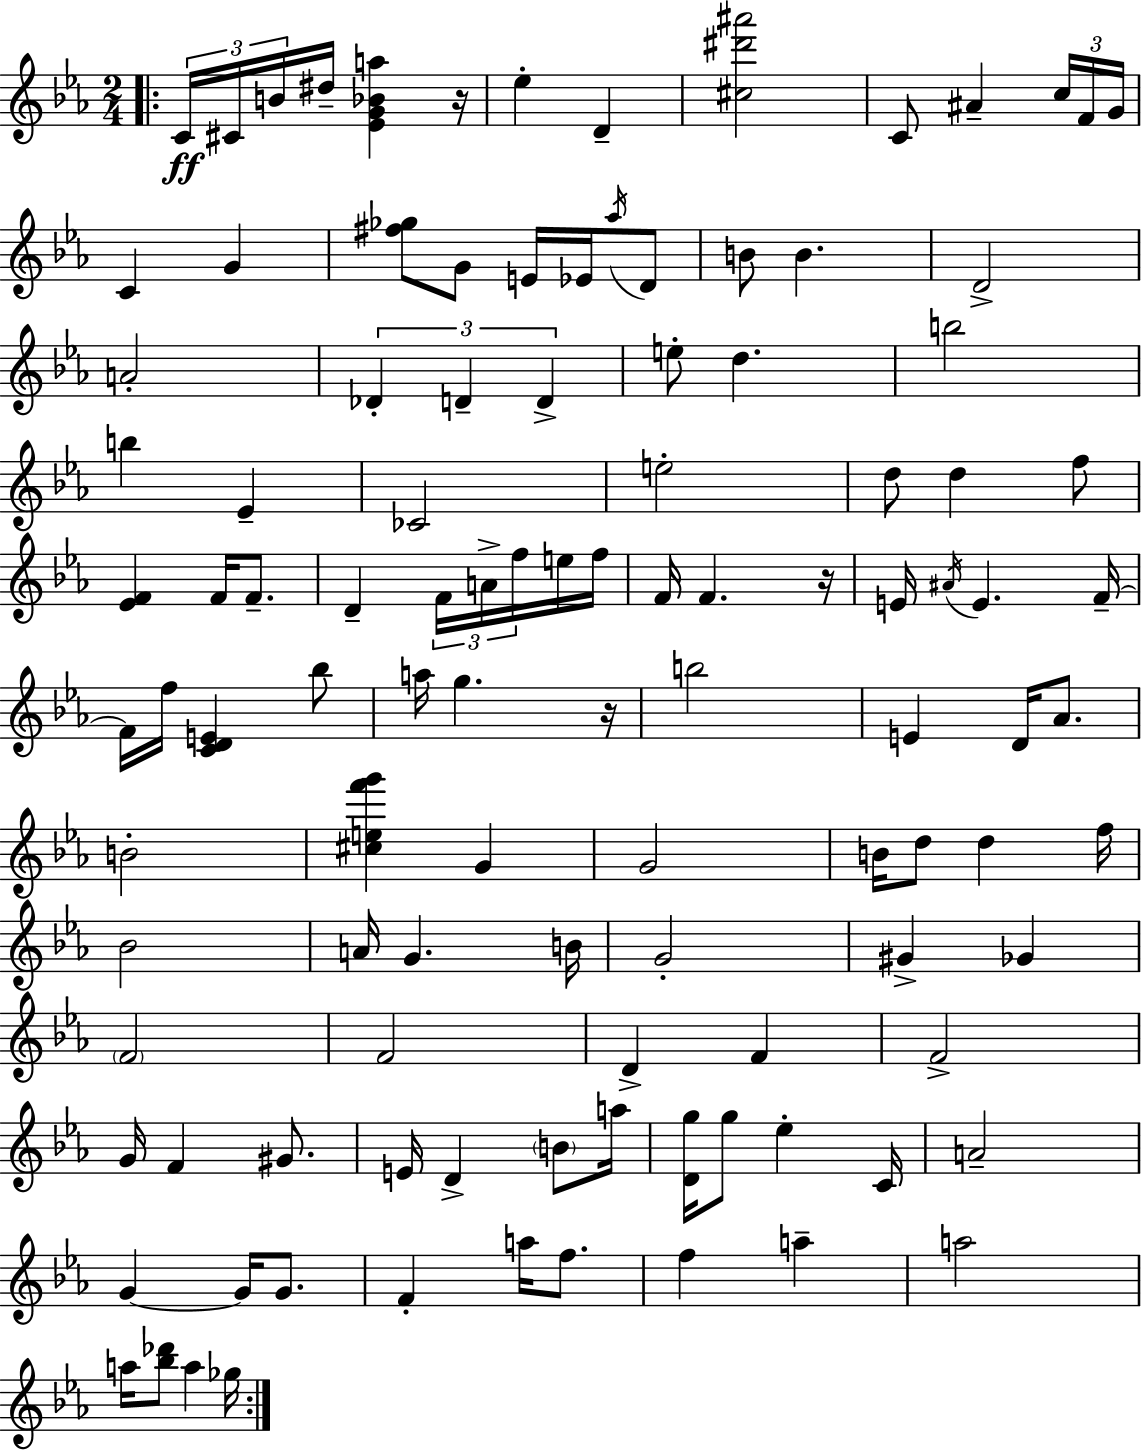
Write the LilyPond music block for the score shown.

{
  \clef treble
  \numericTimeSignature
  \time 2/4
  \key c \minor
  \repeat volta 2 { \bar ".|:" \tuplet 3/2 { c'16\ff cis'16 b'16 } dis''16-- <ees' g' bes' a''>4 r16 | ees''4-. d'4-- | <cis'' dis''' ais'''>2 | c'8 ais'4-- \tuplet 3/2 { c''16 f'16 g'16 } | \break c'4 g'4 | <fis'' ges''>8 g'8 e'16 ees'16 \acciaccatura { aes''16 } d'8 | b'8 b'4. | d'2-> | \break a'2-. | \tuplet 3/2 { des'4-. d'4-- d'4-> } | e''8-. d''4. | b''2 | \break b''4 ees'4-- | ces'2 | e''2-. | d''8 d''4 f''8 | \break <ees' f'>4 f'16 f'8.-- | d'4-- \tuplet 3/2 { f'16 a'16-> f''16 } e''16 f''16 | f'16 f'4. r16 | e'16 \acciaccatura { ais'16 } e'4. f'16--~ | \break f'16 f''16 <c' d' e'>4 bes''8 | a''16 g''4. r16 | b''2 | e'4 d'16 aes'8. | \break b'2-. | <cis'' e'' f''' g'''>4 g'4 | g'2 | b'16 d''8 d''4 f''16 | \break bes'2 | a'16 g'4. b'16 | g'2-. | gis'4-> ges'4 | \break \parenthesize f'2 | f'2 | d'4-> f'4 | f'2-> | \break g'16 f'4 gis'8. | e'16 d'4-> \parenthesize b'8 a''16 | <d' g''>16 g''8 ees''4-. c'16 | a'2-- | \break g'4~ g'16 g'8. | f'4-. a''16 f''8. | f''4 a''4-- | a''2 | \break a''16 <bes'' des'''>8 a''4 ges''16 | }
}